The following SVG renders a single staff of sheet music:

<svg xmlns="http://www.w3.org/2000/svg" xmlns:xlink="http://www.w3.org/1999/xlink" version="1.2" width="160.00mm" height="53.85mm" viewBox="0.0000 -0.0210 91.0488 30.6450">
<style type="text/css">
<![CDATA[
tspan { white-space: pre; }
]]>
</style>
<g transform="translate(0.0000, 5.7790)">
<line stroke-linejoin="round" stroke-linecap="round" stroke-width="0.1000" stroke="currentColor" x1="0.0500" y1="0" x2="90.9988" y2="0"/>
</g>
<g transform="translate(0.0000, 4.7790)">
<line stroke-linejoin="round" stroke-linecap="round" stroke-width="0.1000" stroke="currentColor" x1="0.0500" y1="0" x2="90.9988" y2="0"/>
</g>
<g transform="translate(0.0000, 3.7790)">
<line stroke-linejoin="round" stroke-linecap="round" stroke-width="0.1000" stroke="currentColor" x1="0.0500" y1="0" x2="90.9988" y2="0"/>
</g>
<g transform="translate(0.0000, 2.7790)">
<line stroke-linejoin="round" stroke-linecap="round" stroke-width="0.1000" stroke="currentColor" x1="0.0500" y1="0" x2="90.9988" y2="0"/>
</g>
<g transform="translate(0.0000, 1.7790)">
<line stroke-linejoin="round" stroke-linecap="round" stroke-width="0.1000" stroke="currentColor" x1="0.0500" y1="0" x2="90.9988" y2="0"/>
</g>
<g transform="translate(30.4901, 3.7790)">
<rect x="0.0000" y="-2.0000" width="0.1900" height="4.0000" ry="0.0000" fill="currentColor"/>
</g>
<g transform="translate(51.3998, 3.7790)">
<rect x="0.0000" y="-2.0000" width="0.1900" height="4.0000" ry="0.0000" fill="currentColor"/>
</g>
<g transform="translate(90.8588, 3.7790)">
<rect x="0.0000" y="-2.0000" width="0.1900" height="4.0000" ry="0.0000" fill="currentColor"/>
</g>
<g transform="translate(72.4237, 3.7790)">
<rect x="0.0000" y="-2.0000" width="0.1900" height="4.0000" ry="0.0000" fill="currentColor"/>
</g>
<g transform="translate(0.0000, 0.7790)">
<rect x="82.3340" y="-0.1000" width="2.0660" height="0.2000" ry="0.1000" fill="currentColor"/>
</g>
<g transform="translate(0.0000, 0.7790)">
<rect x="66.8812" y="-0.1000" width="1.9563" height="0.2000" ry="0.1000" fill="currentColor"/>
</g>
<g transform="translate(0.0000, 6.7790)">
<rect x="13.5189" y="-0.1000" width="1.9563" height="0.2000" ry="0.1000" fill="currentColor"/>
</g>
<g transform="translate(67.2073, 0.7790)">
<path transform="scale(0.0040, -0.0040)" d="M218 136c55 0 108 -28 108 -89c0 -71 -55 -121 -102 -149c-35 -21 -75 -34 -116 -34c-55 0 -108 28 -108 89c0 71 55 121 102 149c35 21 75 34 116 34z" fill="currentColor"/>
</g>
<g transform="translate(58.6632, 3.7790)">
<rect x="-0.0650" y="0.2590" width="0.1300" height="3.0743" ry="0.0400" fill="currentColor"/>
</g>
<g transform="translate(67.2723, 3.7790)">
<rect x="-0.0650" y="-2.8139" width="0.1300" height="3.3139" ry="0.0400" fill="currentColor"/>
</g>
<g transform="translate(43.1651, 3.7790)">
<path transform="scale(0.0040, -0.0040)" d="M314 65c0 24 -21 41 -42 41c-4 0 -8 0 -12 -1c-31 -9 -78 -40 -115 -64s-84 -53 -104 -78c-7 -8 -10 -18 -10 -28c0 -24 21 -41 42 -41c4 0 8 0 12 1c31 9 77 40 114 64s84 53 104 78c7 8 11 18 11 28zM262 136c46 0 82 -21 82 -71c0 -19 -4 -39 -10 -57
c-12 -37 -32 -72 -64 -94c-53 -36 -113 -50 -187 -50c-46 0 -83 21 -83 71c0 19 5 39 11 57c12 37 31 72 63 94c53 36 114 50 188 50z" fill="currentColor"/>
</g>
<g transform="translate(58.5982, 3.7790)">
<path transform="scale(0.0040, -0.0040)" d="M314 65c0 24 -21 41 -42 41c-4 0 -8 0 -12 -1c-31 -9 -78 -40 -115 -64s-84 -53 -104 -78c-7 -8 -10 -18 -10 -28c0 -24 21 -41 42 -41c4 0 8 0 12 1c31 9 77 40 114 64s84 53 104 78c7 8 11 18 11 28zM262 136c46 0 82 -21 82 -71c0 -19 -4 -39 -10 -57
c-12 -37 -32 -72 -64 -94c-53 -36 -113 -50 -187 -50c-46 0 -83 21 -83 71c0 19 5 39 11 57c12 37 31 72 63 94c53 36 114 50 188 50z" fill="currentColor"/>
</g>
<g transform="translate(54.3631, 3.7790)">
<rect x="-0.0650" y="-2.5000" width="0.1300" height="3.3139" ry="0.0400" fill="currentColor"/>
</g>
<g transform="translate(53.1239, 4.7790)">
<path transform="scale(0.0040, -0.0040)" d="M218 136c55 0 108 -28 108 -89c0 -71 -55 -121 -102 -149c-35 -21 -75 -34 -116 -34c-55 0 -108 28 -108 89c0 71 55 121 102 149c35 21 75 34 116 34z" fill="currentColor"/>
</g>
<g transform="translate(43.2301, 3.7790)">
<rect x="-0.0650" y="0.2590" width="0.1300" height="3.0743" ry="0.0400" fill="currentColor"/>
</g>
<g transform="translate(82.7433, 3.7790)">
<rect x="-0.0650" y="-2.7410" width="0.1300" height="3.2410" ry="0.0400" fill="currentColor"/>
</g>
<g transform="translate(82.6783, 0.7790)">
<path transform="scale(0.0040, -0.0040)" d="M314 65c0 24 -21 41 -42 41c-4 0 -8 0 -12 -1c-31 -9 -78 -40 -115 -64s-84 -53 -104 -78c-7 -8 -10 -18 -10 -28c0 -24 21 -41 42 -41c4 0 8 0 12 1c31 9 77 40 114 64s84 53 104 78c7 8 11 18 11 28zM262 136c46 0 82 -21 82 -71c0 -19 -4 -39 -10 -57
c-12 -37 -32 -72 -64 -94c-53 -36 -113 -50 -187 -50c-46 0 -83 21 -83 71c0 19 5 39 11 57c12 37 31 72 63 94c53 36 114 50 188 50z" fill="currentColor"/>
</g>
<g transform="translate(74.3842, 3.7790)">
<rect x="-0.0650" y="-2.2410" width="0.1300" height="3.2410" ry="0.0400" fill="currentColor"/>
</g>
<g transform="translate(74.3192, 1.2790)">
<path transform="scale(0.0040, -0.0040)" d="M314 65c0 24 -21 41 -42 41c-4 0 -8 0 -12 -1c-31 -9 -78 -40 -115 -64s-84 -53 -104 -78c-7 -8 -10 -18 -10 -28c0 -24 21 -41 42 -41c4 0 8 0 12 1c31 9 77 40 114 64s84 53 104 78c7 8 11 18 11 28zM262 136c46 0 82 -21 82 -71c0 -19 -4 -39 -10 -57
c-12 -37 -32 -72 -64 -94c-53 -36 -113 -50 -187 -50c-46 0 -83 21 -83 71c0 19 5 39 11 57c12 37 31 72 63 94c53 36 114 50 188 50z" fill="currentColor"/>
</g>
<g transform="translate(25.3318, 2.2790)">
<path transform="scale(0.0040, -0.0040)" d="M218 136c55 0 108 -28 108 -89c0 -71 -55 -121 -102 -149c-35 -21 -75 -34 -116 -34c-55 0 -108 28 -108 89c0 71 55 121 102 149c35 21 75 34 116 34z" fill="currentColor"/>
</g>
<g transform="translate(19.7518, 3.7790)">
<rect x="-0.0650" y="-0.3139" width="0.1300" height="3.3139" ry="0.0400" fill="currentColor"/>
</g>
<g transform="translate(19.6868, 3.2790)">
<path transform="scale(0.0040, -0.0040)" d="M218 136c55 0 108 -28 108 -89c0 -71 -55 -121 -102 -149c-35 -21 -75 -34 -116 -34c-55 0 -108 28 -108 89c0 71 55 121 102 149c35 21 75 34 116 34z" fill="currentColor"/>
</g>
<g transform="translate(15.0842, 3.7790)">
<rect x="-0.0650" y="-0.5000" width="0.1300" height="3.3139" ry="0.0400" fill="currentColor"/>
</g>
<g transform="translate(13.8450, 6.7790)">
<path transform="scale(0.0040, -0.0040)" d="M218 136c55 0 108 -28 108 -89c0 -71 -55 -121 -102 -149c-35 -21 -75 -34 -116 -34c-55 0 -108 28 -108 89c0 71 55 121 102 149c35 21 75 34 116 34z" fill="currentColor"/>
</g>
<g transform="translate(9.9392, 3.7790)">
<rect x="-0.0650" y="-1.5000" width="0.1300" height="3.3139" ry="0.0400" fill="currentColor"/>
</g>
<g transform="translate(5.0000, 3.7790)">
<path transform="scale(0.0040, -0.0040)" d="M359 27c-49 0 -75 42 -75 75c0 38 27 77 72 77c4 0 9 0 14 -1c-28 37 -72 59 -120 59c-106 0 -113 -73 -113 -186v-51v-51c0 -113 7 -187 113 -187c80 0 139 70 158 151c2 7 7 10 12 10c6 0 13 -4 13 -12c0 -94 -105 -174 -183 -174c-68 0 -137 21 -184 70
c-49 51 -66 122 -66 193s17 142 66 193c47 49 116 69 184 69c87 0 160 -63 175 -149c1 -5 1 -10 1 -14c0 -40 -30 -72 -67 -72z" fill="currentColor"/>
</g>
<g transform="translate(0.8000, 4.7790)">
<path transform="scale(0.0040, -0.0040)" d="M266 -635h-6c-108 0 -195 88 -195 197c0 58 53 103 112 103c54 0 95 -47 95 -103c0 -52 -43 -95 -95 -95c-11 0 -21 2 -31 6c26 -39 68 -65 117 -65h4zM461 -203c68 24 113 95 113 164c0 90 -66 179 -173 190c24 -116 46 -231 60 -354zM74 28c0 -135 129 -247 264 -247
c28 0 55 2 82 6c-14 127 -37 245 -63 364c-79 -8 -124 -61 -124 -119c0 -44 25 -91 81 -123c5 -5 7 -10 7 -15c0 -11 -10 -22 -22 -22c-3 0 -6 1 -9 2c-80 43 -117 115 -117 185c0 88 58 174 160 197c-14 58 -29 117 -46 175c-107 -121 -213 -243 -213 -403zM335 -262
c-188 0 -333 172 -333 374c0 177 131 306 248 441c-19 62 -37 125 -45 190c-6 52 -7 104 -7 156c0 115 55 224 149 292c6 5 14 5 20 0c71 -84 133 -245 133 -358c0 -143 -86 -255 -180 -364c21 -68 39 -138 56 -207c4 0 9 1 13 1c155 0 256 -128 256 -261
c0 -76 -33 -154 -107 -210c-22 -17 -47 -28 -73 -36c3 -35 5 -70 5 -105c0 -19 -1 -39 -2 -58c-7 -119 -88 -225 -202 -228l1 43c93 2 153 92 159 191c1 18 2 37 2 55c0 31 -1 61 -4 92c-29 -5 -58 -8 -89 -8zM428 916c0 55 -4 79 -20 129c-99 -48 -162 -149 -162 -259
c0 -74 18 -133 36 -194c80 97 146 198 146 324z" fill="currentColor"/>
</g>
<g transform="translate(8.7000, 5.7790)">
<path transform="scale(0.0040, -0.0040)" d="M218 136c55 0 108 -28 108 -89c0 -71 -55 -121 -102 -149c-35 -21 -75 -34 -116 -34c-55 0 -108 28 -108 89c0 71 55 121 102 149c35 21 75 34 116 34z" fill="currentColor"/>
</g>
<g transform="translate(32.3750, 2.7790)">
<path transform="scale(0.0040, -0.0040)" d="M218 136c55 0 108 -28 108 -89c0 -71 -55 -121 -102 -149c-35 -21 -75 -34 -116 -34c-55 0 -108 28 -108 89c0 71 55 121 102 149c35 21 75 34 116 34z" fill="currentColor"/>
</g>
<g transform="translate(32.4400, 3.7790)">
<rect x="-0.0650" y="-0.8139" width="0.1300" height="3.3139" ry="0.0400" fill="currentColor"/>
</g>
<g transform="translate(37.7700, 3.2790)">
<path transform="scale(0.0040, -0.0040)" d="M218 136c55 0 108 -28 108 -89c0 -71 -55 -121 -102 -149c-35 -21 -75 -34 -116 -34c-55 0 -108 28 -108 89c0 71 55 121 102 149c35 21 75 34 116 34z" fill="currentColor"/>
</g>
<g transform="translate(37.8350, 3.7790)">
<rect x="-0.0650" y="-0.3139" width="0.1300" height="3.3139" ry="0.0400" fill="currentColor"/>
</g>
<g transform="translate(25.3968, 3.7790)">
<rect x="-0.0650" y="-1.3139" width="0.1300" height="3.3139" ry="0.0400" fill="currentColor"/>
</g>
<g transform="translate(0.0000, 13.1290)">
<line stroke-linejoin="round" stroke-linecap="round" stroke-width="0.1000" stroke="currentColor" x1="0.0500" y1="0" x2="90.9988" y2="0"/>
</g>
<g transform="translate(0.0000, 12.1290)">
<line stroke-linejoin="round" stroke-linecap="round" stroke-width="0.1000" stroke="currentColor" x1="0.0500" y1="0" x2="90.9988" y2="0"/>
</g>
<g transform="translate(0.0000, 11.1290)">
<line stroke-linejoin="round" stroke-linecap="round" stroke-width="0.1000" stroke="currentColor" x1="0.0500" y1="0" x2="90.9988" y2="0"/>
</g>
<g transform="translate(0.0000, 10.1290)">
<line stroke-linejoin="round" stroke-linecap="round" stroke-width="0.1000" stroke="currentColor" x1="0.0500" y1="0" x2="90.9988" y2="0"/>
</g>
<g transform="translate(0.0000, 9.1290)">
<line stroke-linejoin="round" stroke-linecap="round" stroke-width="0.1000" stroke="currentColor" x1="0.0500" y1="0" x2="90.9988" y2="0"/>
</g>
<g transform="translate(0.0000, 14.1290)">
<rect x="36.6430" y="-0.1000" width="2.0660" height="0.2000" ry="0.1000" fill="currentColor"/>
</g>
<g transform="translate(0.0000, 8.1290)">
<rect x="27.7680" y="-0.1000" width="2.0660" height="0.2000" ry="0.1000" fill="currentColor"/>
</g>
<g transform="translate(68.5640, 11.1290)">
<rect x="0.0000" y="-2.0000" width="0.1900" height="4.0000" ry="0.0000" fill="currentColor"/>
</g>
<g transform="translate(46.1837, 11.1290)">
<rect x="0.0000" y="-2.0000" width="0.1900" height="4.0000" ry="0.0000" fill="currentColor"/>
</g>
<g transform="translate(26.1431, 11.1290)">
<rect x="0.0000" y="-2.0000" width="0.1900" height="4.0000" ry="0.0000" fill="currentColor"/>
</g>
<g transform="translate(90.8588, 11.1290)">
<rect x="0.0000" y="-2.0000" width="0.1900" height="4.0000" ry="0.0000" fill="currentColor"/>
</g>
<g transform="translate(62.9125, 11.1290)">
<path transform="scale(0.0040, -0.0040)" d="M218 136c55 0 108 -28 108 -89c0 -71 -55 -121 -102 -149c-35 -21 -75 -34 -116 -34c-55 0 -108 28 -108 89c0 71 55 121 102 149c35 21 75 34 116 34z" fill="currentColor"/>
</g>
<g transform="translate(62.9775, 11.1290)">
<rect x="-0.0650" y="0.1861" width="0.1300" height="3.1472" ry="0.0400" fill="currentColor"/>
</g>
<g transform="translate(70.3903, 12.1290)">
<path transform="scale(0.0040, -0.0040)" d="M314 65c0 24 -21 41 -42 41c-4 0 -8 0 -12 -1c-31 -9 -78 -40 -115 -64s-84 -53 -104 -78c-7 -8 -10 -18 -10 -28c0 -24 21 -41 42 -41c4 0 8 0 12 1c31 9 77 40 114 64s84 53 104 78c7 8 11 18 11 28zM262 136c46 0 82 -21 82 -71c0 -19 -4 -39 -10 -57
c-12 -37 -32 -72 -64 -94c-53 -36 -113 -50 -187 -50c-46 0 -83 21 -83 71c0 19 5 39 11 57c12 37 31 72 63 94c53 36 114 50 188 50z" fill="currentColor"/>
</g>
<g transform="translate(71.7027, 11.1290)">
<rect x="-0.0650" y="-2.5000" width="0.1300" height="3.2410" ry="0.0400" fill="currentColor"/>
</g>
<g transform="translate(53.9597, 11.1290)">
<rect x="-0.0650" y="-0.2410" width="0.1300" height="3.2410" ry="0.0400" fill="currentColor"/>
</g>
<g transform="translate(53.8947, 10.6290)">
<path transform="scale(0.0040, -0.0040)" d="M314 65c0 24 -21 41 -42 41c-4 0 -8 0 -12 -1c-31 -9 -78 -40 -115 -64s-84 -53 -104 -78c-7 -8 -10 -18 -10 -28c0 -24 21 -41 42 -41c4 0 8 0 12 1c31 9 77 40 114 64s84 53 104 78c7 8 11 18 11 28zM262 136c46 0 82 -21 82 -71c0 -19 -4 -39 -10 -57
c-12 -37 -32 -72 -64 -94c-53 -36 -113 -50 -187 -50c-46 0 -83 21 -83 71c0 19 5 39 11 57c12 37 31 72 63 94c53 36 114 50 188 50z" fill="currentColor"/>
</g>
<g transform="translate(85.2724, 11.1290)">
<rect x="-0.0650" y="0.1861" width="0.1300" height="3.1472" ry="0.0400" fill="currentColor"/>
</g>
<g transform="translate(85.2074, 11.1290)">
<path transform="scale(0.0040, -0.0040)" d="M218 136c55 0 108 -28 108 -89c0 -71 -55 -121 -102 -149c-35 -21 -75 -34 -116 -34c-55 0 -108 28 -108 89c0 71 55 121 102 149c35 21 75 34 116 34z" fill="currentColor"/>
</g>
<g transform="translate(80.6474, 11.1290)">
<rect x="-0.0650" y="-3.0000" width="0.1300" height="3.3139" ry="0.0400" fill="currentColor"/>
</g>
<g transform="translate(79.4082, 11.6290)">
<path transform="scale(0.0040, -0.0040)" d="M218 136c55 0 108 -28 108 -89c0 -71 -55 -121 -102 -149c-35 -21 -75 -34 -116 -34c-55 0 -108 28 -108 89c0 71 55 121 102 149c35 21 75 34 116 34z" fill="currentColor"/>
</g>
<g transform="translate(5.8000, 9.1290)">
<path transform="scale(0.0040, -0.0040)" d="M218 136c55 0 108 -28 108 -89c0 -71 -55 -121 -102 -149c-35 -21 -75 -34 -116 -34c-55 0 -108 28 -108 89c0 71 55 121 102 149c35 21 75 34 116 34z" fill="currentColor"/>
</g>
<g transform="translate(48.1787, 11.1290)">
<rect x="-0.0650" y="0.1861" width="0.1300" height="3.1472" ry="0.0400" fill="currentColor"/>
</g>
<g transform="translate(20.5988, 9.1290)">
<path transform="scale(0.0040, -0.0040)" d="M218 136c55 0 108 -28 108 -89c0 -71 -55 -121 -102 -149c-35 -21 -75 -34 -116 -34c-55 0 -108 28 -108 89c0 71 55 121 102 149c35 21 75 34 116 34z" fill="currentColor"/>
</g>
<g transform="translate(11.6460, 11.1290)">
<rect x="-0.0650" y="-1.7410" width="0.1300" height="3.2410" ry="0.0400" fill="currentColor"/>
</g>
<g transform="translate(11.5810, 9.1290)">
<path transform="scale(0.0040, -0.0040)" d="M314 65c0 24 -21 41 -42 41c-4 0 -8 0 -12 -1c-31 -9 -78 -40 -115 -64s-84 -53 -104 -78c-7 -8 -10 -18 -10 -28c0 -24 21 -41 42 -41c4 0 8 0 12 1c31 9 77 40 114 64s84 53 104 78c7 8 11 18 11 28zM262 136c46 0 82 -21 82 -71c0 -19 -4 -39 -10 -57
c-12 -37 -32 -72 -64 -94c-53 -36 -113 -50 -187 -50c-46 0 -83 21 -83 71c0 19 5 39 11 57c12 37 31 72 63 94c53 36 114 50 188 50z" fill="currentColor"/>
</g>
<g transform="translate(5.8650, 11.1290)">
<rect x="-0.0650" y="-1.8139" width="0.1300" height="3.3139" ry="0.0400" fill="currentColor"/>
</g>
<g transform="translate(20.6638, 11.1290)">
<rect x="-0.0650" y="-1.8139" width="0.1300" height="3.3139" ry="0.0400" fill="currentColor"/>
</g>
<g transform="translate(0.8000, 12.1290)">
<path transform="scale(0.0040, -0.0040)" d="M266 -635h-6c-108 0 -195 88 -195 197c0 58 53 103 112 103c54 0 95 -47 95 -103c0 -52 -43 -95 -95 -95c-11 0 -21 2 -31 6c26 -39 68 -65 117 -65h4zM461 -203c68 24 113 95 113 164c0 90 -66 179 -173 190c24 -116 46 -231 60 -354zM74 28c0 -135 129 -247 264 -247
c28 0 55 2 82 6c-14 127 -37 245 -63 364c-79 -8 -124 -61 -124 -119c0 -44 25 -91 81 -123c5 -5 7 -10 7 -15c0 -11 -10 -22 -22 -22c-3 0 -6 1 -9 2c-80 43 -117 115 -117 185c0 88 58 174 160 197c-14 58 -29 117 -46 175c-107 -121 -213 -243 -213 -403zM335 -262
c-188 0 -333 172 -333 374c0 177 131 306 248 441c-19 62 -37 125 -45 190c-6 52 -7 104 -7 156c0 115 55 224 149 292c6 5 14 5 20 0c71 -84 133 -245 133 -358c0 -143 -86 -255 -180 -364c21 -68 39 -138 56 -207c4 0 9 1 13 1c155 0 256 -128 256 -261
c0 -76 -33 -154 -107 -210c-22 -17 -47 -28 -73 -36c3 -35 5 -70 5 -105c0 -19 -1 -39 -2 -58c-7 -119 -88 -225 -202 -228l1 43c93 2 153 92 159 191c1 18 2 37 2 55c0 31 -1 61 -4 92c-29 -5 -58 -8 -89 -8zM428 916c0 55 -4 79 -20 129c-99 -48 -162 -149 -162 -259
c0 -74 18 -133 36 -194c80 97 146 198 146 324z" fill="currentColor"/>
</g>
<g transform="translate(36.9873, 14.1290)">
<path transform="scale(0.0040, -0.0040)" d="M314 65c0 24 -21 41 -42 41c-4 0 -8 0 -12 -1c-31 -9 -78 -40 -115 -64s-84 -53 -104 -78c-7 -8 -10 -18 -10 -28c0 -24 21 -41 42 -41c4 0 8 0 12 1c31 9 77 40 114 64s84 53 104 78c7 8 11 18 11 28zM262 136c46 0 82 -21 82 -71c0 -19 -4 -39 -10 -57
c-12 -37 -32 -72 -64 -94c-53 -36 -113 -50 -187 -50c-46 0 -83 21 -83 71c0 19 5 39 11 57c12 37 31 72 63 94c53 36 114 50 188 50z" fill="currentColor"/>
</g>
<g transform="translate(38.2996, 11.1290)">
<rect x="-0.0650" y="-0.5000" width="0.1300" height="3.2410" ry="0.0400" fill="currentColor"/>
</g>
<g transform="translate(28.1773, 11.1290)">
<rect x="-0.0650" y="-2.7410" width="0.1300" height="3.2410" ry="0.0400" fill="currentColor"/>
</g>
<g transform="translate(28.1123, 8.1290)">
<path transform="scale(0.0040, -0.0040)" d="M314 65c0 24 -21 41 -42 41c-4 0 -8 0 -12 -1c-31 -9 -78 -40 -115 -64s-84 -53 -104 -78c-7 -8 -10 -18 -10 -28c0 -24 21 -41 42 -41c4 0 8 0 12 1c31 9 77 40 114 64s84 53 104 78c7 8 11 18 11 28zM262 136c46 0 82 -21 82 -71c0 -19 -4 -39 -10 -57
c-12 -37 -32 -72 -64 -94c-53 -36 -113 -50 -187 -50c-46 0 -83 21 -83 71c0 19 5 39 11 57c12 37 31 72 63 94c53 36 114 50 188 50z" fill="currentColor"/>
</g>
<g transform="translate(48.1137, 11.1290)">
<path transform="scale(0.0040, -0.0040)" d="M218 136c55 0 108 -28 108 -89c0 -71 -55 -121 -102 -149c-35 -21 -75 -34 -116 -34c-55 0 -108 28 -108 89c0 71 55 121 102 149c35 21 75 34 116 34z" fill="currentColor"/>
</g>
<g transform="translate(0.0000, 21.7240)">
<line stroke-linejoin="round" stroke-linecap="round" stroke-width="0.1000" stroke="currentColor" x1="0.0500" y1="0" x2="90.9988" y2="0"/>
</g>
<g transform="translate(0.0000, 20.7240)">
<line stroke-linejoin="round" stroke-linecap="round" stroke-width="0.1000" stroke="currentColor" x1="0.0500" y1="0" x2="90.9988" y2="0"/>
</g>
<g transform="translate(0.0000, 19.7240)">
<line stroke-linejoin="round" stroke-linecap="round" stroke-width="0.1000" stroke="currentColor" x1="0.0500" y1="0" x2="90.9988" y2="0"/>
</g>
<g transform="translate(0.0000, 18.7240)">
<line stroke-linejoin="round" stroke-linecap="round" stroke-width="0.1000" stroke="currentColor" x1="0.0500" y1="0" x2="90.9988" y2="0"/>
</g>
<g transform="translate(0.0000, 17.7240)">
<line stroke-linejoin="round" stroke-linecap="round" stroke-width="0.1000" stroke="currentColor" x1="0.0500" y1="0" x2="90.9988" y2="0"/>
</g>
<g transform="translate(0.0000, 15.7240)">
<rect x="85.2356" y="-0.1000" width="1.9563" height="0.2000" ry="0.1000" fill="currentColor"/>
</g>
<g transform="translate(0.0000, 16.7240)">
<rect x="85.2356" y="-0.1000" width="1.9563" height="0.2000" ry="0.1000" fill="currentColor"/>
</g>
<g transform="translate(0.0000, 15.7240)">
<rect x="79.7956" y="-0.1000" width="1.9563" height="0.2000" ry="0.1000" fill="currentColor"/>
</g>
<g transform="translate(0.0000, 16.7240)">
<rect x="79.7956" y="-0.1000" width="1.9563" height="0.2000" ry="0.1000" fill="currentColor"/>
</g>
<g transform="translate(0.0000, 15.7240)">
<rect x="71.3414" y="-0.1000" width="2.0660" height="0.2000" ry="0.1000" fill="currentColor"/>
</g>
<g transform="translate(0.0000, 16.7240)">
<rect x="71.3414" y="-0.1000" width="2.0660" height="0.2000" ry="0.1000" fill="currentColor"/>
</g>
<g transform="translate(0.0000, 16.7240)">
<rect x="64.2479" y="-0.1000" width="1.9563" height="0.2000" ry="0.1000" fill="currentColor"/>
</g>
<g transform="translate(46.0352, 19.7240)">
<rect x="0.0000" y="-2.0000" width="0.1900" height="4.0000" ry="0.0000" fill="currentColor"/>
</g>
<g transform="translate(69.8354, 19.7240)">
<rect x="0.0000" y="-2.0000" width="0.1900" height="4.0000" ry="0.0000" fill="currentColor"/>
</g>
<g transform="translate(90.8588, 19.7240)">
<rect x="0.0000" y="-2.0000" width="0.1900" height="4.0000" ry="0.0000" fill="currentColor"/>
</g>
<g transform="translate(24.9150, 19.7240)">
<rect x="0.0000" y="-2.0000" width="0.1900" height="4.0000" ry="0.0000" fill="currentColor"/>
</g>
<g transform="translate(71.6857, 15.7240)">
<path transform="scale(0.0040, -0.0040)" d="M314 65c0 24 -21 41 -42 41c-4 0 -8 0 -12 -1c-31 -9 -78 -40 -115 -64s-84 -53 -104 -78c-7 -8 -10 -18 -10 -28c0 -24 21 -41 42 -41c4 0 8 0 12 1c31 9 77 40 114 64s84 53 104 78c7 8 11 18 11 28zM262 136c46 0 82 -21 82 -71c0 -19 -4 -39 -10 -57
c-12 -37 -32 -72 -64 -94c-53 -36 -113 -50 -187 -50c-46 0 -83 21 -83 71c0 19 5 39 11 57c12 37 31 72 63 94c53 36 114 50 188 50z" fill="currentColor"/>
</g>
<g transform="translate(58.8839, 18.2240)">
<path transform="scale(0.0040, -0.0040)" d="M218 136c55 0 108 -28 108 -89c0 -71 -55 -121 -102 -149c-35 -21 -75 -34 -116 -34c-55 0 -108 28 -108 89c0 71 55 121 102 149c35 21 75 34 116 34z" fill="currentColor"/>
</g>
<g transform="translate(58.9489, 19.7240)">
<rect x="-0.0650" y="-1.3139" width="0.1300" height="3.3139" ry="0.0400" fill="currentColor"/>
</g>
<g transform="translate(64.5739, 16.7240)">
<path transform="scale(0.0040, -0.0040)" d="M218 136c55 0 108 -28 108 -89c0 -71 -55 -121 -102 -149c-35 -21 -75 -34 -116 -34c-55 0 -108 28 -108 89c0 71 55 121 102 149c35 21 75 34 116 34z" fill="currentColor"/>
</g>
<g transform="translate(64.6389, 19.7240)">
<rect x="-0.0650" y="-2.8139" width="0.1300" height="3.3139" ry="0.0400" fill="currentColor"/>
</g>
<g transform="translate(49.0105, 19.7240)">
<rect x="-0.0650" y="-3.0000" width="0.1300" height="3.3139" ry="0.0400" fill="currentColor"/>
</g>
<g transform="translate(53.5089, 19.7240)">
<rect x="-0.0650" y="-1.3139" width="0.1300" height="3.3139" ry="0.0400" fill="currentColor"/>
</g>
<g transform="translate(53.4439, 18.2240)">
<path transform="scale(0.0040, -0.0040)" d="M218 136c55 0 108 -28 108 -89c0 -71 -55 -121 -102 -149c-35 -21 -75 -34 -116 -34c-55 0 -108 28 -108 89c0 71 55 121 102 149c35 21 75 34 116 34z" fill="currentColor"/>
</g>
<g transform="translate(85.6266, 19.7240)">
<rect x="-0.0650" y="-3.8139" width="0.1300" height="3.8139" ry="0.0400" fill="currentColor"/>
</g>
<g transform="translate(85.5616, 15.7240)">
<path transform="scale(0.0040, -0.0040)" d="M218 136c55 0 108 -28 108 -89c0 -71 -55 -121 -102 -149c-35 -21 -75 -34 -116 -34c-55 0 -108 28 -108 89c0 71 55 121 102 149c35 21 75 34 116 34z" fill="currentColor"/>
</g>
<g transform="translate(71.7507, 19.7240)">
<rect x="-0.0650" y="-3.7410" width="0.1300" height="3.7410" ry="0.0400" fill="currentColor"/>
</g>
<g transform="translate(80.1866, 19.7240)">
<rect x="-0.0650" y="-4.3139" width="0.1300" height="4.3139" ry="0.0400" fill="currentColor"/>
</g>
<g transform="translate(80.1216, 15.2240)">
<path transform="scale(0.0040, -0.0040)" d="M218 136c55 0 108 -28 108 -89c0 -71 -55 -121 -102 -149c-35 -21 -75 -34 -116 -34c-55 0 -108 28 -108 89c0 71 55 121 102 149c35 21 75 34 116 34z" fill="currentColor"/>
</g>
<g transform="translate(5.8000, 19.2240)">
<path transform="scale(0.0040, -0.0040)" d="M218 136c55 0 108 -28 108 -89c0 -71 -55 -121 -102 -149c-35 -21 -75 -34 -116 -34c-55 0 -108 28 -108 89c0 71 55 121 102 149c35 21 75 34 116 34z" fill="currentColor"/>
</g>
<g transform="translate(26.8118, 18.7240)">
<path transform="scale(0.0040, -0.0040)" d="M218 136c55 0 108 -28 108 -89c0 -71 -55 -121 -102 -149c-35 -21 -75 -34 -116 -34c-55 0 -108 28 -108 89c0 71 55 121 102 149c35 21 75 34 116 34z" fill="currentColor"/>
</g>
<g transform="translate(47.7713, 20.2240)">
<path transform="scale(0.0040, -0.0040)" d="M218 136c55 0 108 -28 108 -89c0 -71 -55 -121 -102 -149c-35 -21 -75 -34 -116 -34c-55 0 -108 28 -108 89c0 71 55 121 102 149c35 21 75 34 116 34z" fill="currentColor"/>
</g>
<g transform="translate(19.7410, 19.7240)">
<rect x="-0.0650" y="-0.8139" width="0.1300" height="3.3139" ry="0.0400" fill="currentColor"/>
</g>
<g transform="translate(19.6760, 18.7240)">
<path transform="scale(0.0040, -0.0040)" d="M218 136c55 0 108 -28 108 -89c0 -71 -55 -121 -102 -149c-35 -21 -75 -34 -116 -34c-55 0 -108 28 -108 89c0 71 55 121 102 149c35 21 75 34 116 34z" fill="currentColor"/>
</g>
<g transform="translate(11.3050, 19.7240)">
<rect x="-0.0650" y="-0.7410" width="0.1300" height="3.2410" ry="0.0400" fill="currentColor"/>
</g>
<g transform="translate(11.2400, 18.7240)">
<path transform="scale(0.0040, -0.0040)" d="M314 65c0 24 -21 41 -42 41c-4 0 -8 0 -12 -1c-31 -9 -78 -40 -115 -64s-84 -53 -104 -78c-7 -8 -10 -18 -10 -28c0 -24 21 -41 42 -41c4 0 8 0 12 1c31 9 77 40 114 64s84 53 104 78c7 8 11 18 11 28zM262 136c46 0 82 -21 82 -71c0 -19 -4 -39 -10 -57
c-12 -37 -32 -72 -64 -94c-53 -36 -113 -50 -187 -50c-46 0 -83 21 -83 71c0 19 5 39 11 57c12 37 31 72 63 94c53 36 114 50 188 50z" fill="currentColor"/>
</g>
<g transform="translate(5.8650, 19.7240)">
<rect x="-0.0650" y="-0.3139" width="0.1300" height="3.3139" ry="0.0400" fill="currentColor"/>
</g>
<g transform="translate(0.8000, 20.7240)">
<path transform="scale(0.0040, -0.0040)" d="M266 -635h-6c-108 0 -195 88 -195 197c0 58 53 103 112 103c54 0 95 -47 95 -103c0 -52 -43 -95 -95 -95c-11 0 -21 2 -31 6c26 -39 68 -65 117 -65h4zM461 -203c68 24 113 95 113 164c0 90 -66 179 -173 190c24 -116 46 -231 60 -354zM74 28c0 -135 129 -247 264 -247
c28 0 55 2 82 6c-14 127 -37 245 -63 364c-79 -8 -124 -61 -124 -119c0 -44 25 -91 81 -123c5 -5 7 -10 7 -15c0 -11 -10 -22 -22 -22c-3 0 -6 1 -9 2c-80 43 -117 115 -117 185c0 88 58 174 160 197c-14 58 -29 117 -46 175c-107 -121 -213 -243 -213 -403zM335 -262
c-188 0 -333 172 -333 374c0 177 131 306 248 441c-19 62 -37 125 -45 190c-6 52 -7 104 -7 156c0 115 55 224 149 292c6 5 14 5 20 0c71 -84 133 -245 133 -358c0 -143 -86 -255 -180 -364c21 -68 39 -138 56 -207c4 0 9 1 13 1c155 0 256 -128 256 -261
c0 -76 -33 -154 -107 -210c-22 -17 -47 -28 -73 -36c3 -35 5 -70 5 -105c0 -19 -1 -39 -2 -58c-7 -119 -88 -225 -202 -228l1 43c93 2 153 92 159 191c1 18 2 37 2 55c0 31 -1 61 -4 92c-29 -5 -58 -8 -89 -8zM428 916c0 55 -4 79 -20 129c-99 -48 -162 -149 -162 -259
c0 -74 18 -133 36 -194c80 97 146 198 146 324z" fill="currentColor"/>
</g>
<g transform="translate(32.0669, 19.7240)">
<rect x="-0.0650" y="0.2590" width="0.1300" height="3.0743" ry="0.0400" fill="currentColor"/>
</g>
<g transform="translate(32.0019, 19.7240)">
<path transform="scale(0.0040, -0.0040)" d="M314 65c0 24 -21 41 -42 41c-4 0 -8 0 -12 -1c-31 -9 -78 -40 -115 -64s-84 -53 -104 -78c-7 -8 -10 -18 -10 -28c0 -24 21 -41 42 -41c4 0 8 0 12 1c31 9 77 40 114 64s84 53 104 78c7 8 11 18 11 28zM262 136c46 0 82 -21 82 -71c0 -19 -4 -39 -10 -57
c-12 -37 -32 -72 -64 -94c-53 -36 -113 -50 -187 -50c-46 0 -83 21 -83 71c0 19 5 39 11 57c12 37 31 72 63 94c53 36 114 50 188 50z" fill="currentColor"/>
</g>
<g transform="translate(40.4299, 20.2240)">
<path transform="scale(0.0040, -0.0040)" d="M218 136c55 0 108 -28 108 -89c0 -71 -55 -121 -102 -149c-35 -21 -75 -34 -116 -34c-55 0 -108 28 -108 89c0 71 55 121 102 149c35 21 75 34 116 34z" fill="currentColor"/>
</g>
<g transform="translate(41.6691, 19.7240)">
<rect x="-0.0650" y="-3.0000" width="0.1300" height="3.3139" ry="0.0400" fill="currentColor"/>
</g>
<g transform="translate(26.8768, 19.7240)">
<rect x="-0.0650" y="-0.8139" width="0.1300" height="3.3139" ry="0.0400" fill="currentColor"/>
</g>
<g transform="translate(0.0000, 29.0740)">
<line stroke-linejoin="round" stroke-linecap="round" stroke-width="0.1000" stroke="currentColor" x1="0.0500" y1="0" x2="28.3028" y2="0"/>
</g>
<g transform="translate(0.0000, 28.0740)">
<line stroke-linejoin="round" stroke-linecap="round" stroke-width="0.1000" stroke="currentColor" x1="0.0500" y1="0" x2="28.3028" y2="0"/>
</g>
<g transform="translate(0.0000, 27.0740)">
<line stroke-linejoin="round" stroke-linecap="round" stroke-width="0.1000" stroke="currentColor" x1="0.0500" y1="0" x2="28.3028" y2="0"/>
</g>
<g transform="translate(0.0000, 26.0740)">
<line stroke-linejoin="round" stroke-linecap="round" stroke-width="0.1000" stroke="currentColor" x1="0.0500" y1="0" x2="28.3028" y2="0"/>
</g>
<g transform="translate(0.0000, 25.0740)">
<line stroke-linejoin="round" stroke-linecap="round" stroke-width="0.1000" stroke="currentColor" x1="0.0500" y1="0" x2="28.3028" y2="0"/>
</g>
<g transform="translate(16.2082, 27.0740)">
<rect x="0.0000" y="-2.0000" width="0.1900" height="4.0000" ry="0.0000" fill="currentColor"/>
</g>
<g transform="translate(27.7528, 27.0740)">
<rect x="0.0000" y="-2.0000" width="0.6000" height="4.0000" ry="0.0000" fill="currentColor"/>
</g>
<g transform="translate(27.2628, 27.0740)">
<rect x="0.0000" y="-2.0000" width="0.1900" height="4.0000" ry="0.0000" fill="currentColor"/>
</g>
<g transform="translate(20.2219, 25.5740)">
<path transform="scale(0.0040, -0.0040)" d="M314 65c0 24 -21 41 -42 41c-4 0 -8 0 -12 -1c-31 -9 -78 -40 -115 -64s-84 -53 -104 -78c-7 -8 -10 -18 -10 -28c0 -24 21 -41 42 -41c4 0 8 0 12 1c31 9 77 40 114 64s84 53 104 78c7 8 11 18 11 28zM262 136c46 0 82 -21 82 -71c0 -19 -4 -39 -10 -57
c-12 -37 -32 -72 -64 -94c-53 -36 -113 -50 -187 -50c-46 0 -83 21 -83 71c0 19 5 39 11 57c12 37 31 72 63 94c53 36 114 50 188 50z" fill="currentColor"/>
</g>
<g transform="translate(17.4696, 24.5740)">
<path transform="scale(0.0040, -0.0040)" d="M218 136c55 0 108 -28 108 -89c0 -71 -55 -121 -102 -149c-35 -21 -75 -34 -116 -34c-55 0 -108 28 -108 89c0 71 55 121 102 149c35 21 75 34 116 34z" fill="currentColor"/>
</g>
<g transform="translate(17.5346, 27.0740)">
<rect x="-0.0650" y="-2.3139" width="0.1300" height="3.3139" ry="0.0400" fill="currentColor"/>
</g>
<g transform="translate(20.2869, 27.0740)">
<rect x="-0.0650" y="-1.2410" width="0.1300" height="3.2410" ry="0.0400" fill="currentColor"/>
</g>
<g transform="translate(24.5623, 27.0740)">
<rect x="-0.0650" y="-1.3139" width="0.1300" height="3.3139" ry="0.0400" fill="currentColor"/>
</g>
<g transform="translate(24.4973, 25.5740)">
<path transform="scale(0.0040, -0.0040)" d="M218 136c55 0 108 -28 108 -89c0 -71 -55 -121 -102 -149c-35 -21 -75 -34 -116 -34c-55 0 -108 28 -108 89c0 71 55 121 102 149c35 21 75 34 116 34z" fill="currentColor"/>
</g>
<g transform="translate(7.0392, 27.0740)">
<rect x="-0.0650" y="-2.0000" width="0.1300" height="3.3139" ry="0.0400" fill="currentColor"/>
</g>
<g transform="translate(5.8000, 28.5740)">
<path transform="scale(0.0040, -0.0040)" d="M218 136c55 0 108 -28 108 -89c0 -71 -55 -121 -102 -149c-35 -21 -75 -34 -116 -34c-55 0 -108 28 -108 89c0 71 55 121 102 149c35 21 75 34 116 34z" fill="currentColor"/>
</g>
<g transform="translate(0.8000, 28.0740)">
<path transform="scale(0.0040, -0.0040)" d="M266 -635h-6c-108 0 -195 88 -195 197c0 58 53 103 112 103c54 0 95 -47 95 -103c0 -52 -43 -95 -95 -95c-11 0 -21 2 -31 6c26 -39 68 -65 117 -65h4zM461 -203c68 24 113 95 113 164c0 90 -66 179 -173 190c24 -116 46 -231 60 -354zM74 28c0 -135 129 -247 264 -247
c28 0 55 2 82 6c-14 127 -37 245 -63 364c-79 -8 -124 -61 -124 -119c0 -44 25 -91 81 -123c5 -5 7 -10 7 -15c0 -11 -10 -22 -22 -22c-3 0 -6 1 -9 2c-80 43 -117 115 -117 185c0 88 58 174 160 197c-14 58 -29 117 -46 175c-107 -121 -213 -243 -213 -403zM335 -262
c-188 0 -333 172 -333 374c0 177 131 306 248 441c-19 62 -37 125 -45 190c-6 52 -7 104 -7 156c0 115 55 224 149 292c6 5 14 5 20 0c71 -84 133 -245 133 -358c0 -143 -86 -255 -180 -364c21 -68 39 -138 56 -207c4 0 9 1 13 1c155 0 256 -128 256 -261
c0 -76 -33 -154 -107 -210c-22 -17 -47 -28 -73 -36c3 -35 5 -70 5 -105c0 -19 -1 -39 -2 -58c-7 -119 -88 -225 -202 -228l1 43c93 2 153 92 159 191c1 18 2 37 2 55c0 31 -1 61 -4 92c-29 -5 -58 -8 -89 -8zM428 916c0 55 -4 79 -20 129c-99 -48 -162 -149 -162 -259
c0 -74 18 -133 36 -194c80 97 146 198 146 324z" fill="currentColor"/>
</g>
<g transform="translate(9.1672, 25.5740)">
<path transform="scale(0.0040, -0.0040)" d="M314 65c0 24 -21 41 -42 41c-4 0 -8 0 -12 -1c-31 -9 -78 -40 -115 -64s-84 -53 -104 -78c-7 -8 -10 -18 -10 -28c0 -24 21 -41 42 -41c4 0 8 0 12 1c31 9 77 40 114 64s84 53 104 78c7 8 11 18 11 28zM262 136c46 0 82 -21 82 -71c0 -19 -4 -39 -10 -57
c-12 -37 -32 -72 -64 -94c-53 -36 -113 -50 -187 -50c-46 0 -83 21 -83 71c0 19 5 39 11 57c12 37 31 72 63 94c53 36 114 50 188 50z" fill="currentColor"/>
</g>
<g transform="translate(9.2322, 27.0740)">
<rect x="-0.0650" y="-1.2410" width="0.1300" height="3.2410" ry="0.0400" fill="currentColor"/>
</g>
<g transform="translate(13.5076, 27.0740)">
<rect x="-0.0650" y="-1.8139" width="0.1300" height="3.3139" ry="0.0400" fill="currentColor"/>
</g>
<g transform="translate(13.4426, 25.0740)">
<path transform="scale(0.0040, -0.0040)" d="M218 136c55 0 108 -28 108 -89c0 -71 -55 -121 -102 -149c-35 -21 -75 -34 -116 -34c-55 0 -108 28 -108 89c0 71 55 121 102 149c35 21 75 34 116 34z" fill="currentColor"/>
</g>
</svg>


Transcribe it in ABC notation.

X:1
T:
M:C
L:1/8
K:C
E2 C2 c2 e2 | d2 c2 B4 | G2 B4 a2 | g4 a4 |
f2 f4 f2 | a4 C4 | B2 c4 B2 | G4 A2 B2 |
c2 d4 d2 | d2 B4 A2 | A2 e2 e2 a2 | c'4 d'2 c'2 |
F2 e4 f2 | g2 e4 e2 |]